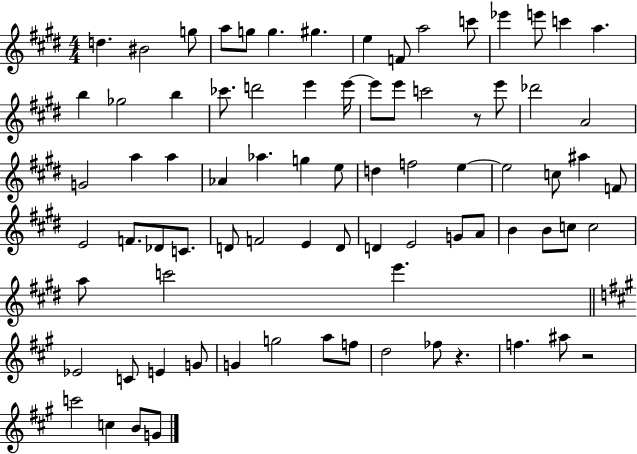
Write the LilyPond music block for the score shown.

{
  \clef treble
  \numericTimeSignature
  \time 4/4
  \key e \major
  d''4. bis'2 g''8 | a''8 g''8 g''4. gis''4. | e''4 f'8 a''2 c'''8 | ees'''4 e'''8 c'''4 a''4. | \break b''4 ges''2 b''4 | ces'''8. d'''2 e'''4 e'''16~ | e'''8 e'''8 c'''2 r8 e'''8 | des'''2 a'2 | \break g'2 a''4 a''4 | aes'4 aes''4. g''4 e''8 | d''4 f''2 e''4~ | e''2 c''8 ais''4 f'8 | \break e'2 f'8. des'8 c'8. | d'8 f'2 e'4 d'8 | d'4 e'2 g'8 a'8 | b'4 b'8 c''8 c''2 | \break a''8 c'''2 e'''4. | \bar "||" \break \key a \major ees'2 c'8 e'4 g'8 | g'4 g''2 a''8 f''8 | d''2 fes''8 r4. | f''4. ais''8 r2 | \break c'''2 c''4 b'8 g'8 | \bar "|."
}